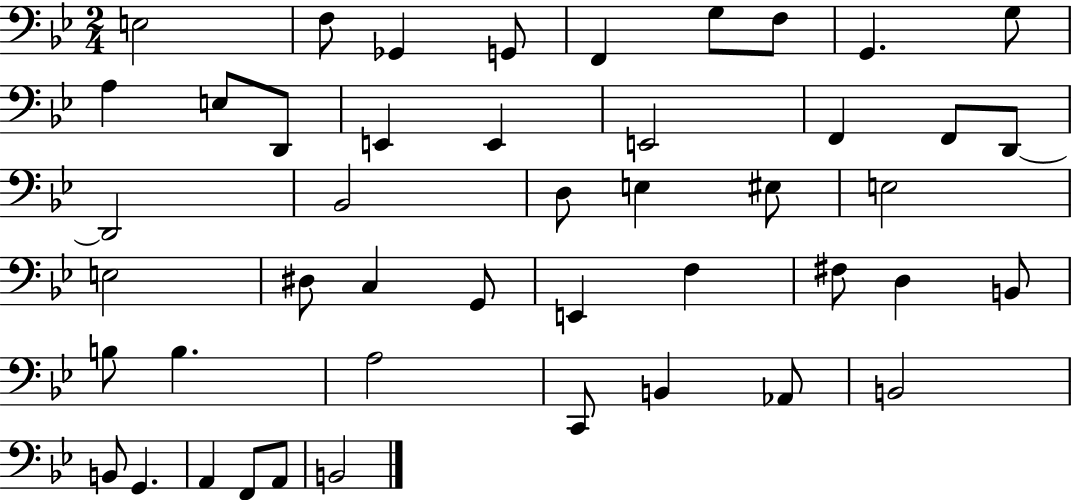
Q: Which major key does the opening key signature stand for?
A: Bb major